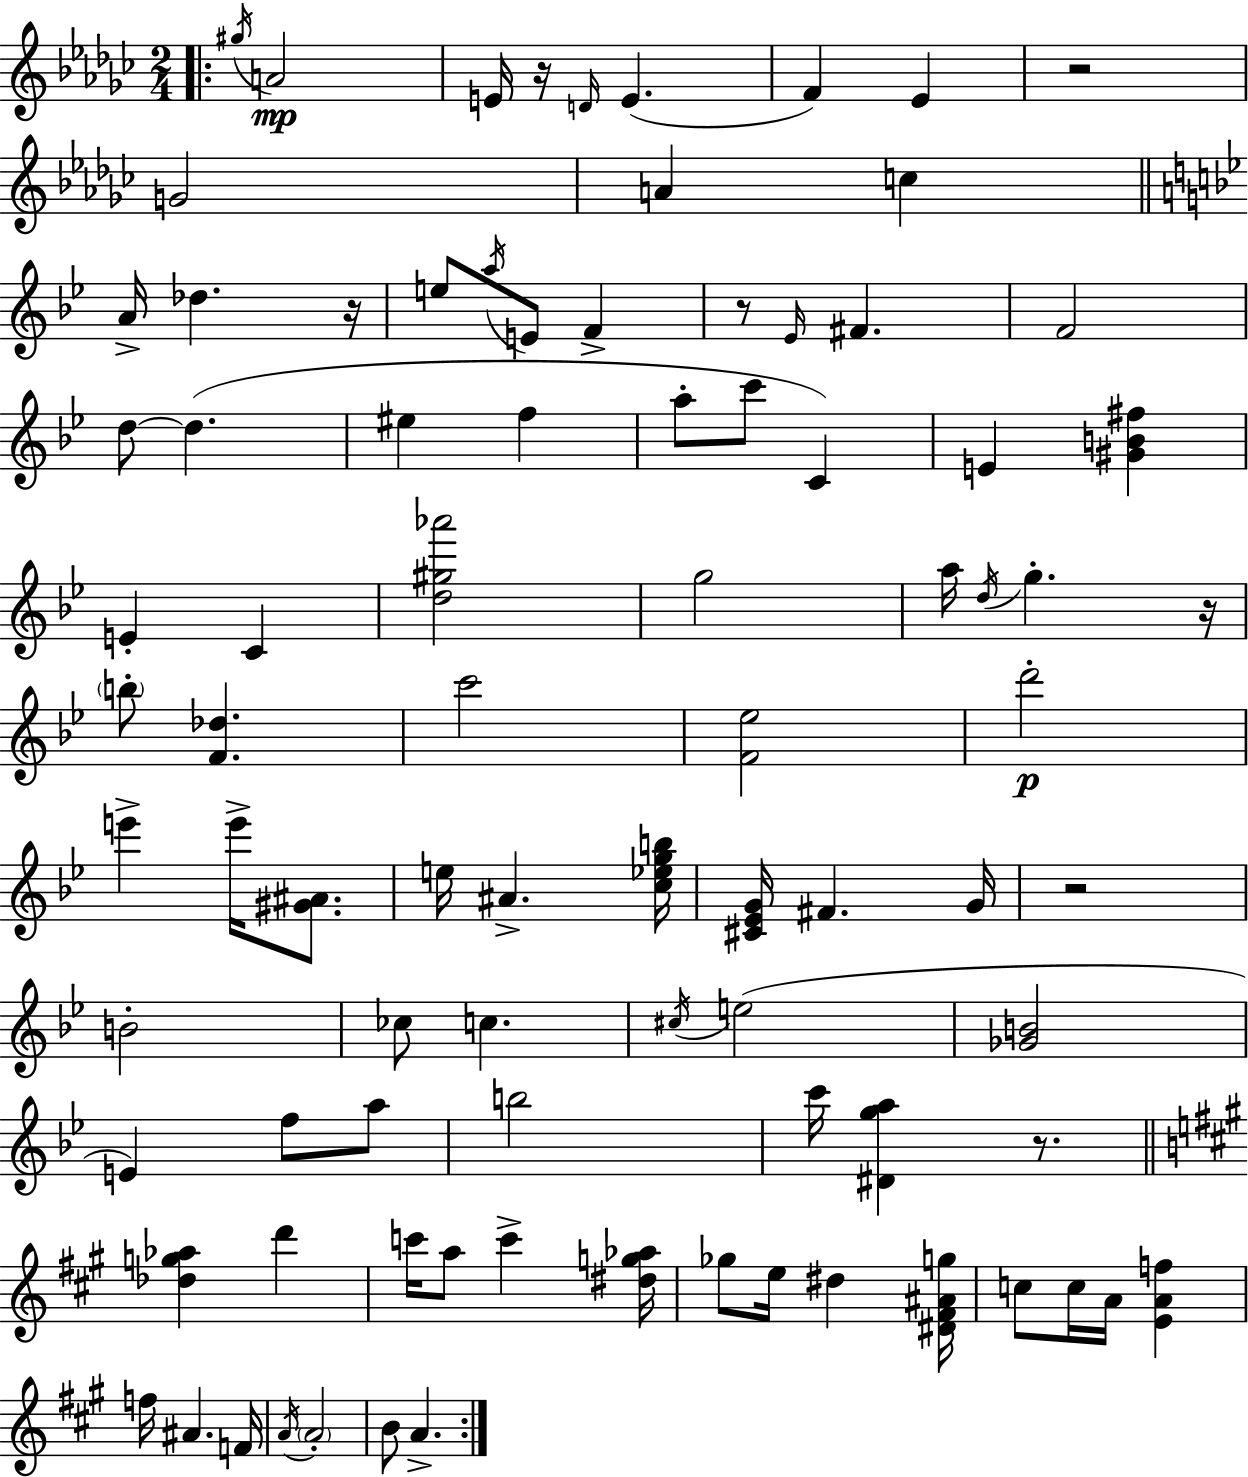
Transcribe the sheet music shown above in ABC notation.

X:1
T:
M:2/4
L:1/8
K:Ebm
|: {/^g/2} !mp!=A4 | =E/2 z/2 {=D/2} (=E3 | F2) E2 | z4 |
=G4 | =A2 =c2 ||
K:Bb
!accent!A/2 _d3 z/2 | =e {/a/2} =E !accent!F2 | z {E/2} ^F3 | F4 |
d- (d3 | ^e2 f2 | .a c' C2) | =E2 [^G=B^f]2 |
.=E2 C2 | [d^g_a']4 | g4 | a/2 {/d/2} .g3 z/2 |
.=b [F_d]3 | c'4 | [Fe]4 | !p!.d'4 |
!accent!=e'2 !accent!=e'/2 [^G^A]3/2 | =e/2 !accent!^A3 [c_eg=b]/2 | [^CEG]/2 ^F3 G/2 | z4 |
.=B4 | _c =c3 | {/^c/2} (=e4 | [_G=B]4 |
=E2) f a | =b4 | c'/2 [^Dga]2 z3/2 ||
K:A
[_d=g_a]2 =d'2 | =c'/2 a !accent!=c'2 [^d=g_a]/2 | _g e/2 ^d2 [^DF^A=g]/2 | =c =c/2 A/2 [EA=f]2 |
=f/2 ^A3 =F/2 | {/A/2} .A4 | B !accent!A3 :|